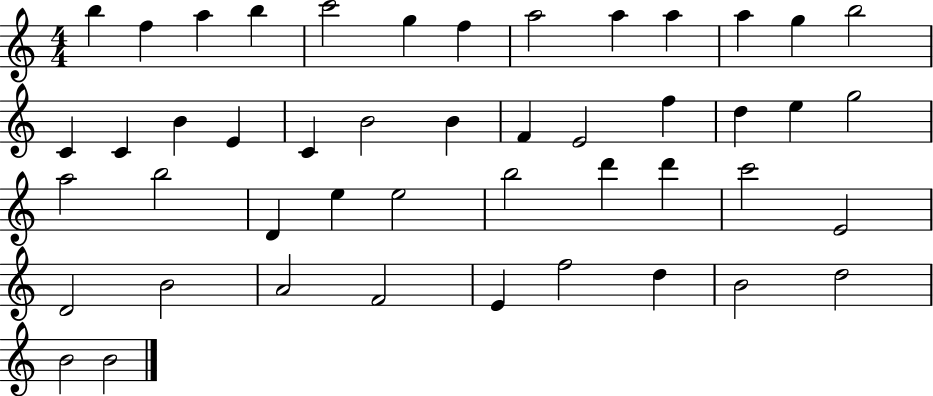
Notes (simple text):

B5/q F5/q A5/q B5/q C6/h G5/q F5/q A5/h A5/q A5/q A5/q G5/q B5/h C4/q C4/q B4/q E4/q C4/q B4/h B4/q F4/q E4/h F5/q D5/q E5/q G5/h A5/h B5/h D4/q E5/q E5/h B5/h D6/q D6/q C6/h E4/h D4/h B4/h A4/h F4/h E4/q F5/h D5/q B4/h D5/h B4/h B4/h